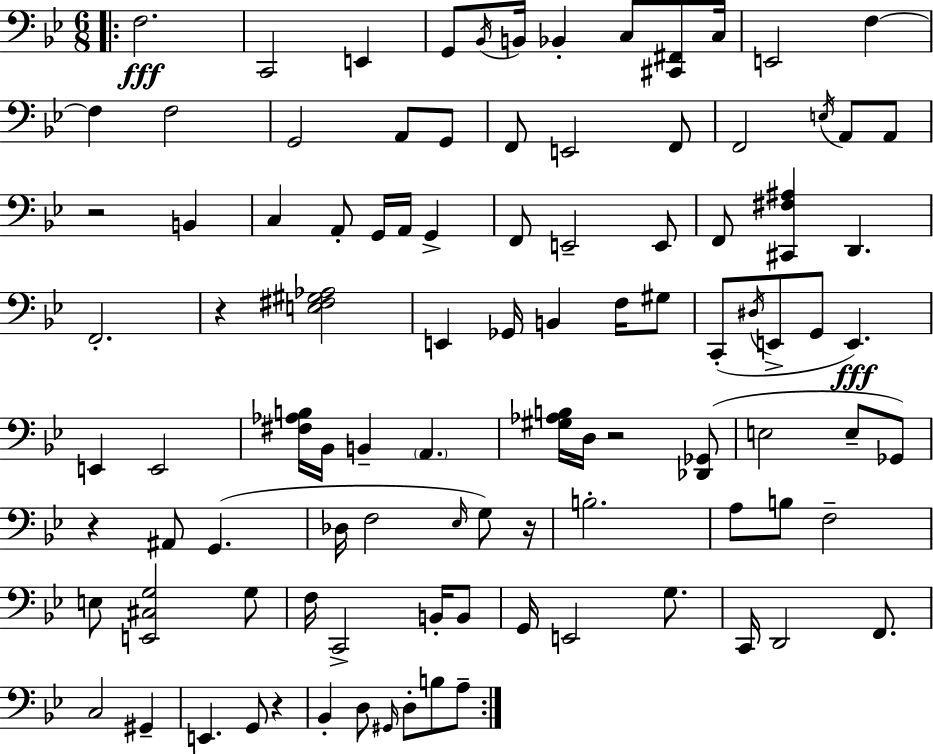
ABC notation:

X:1
T:
M:6/8
L:1/8
K:Gm clef=bass
|: !fff!F,6 | C,,4 =E,,2 | G,, {/B,,/2} =B,,/2 ._B,,2 C, [^C,,^F,,] =C,/2 | =E,,4 F,2- |
F,2 F,4 | G,,4 A,, G,, | F,, =E,,4 F,, | F,,4 {/=E,/2} A,, A,, |
z4 =B,,2 | C,2 .A,, G,,/2 A,,/2 !accent!G,,2 | F,, !tenuto!=E,,4 =E,, | F,, [^C,,^F,^A,]2 D,,3 |
.F,,6 | z2 [=E,^F,^G,_A,]4 | =E,,2 _G,,/2 =B,,2 F,/2 ^G, | (.C,, {/^D,/2} !accent!=E,, G,, !fff!=E,,3) |
=E,,2 =E,,4 | [^F,_A,=B,]/2 _B,,/2 !tenuto!=B,,2 =A,,3 | [^G,_A,=B,]/2 D,/2 z4 ([_D,,_G,,] | =E,4 !tenuto!=E, _G,,) |
z2 ^A,, (G,,3 | _D,/2 F,4 {E,/2} G,) z/2 | .=B,6 | A, =B, !tenuto!F,4 |
=E, [=E,,^C,G,]4 G, | F,/2 !accent!C,,4 .=B,,/2 =B,, | G,,/2 =E,,4 G,3/2 | C,,/2 D,,4 F,,3/2 |
C,4 !tenuto!^G,,2 | =E,,3 G,, z2 | .B,,2 D, {^G,,/2} .D, =B, !tenuto!A, :|